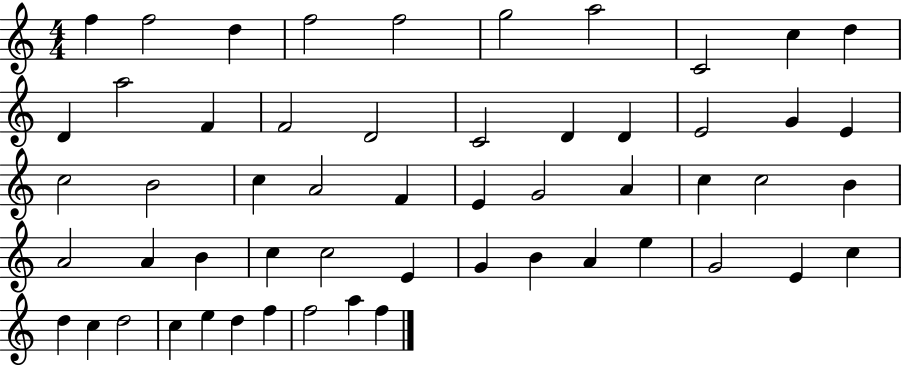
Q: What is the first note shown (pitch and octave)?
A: F5